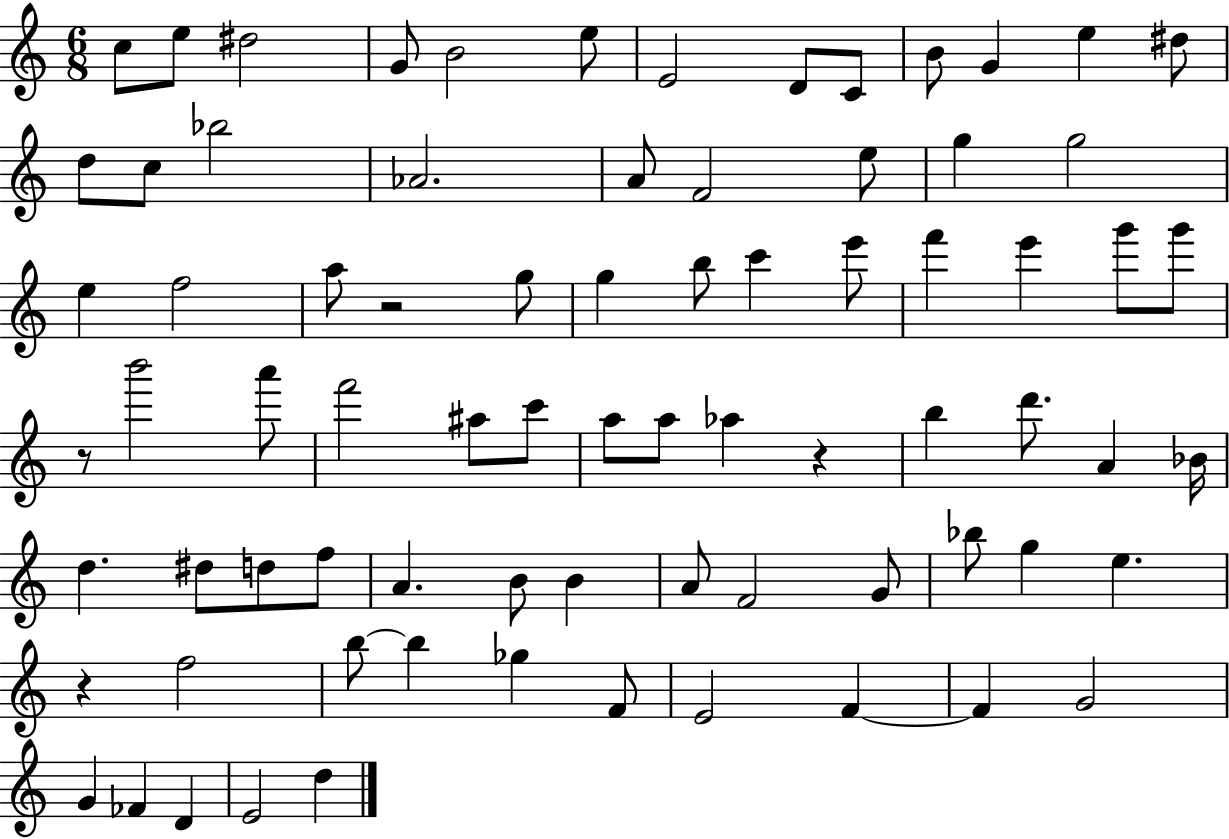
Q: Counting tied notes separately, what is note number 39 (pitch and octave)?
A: C6